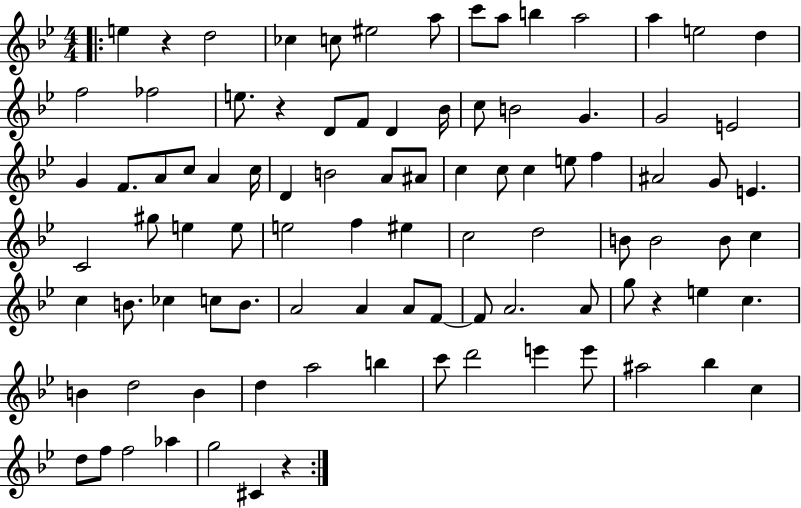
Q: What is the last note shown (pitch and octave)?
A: C#4